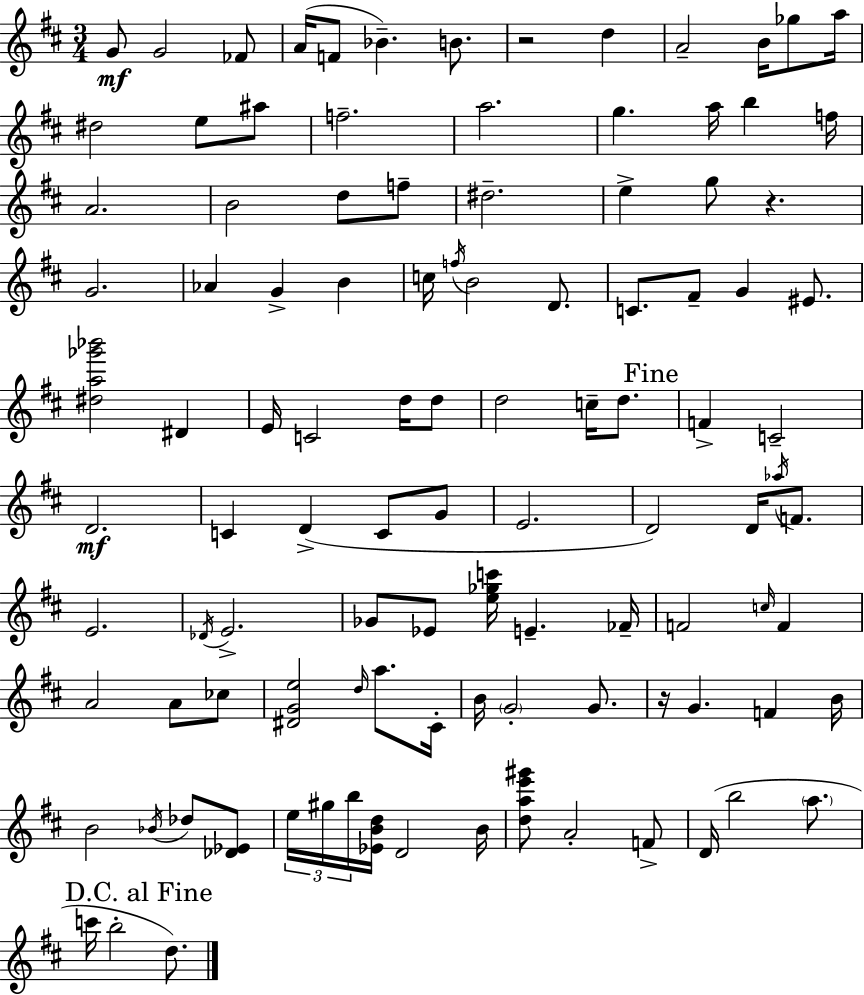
X:1
T:
M:3/4
L:1/8
K:D
!mf!G G4 _F | (A/2 =F !tenuto!_B3) =B3/2 | z4 d2 | !tenuto!A4 B/2 _g a/2 |
^d4 e ^a | !tenuto!=f6 | a6 | g3 a/2 b2 =f/2 |
A6 | B4 d !tenuto!=f | !tenuto!^d6 | !accent!e2 g z3 |
G6 | _A2 !accent!G2 B2 | =c/2 {/=f/2} B4 D3/2 | =C3/2 !tenuto!F G2 ^E3/2 |
[^da_g'_b']4 ^D2 | E/2 =C4 d/2 d | d4 !tenuto!=c/2 d3/2 "^Fine"| !accent!=F2 !tenuto!=C4 |
!mf!D6 | =C2 (!accent!D2 =C G | E6 | D4) D/2 {/_a/2} =F3/2 |
E6 | {/_D/2} !accent!E6 | _G _E [=e_g=c']/2 !tenuto!=E3 !tenuto!_F/2 | =F4 {=c/2} =F2 |
A4 A _c | [^DGe]4 {=d/2} a3/2 .C/2 | B/2 .G4 G3/2 | z/2 G3 =F2 B/2 |
B4 {/_B/2} _d [_D_E] | (3e/2 ^g/2 b/2 [_EBd]/2 D4 B/2 | [dae'^g'] .A4 !accent!=F | (D/2 b4 a3/2 |
=c'/2 .b4 d3/2) "^D.C. al Fine"|]